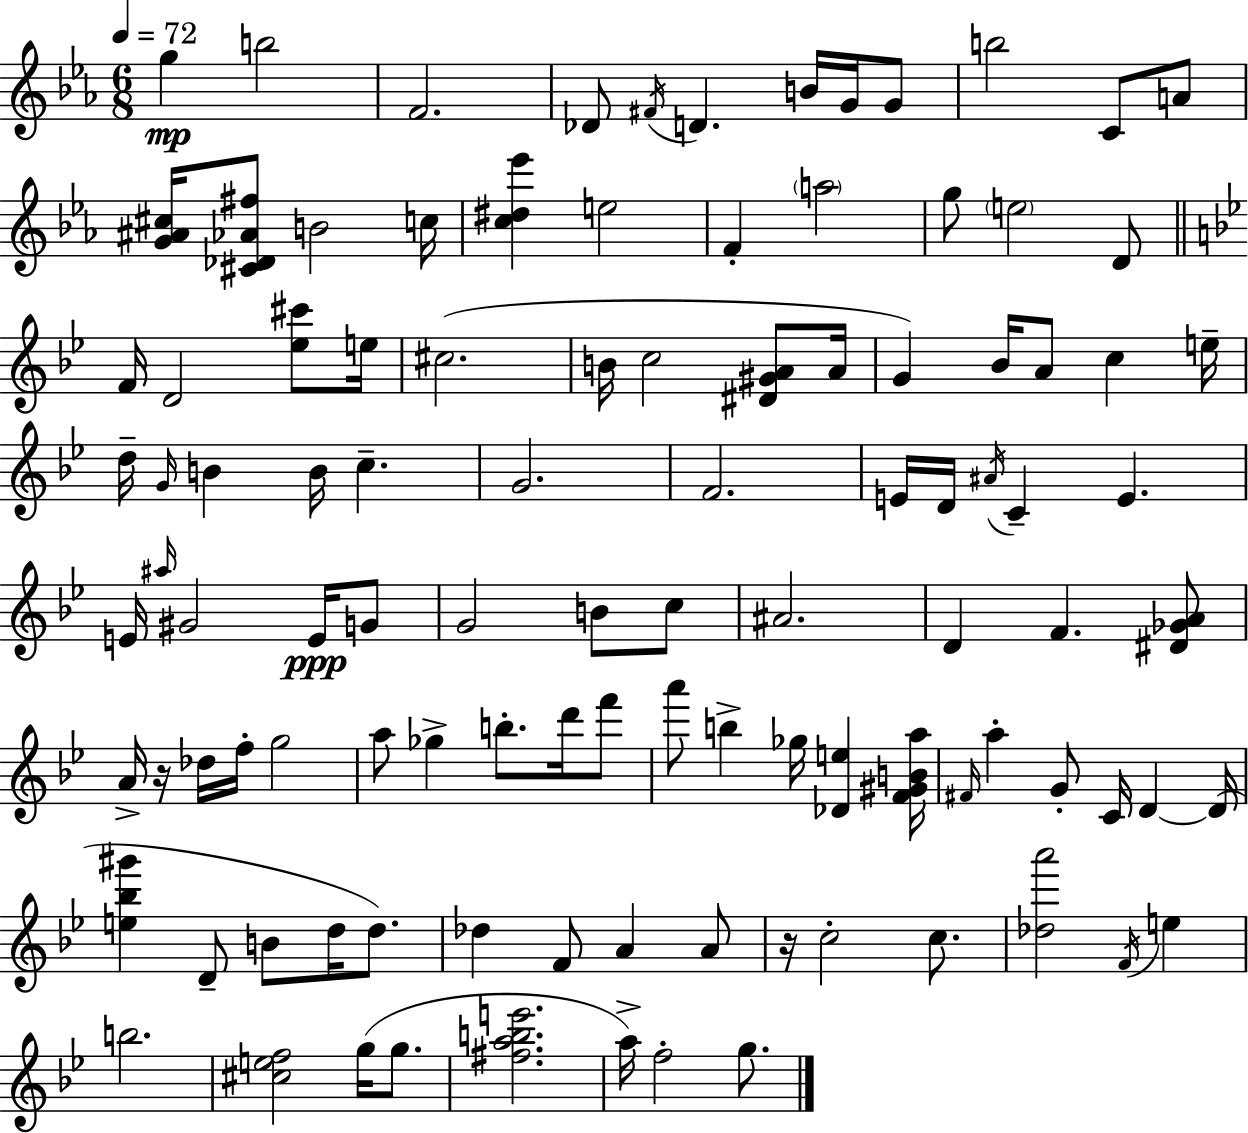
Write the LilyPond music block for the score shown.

{
  \clef treble
  \numericTimeSignature
  \time 6/8
  \key ees \major
  \tempo 4 = 72
  g''4\mp b''2 | f'2. | des'8 \acciaccatura { fis'16 } d'4. b'16 g'16 g'8 | b''2 c'8 a'8 | \break <g' ais' cis''>16 <cis' des' aes' fis''>8 b'2 c''16 | <c'' dis'' ees'''>4 e''2 | f'4-. \parenthesize a''2 | g''8 \parenthesize e''2 d'8 | \break \bar "||" \break \key bes \major f'16 d'2 <ees'' cis'''>8 e''16 | cis''2.( | b'16 c''2 <dis' gis' a'>8 a'16 | g'4) bes'16 a'8 c''4 e''16-- | \break d''16-- \grace { g'16 } b'4 b'16 c''4.-- | g'2. | f'2. | e'16 d'16 \acciaccatura { ais'16 } c'4-- e'4. | \break e'16 \grace { ais''16 } gis'2 e'16\ppp g'8 | g'2 b'8 c''8 | ais'2. | d'4 f'4. <dis' ges' a'>8 | \break a'16-> r16 des''16 f''16-. g''2 | a''8 ges''4-> b''8.-. d'''16 f'''8 | a'''8 b''4-> ges''16 <des' e''>4 <f' gis' b' a''>16 | \grace { fis'16 } a''4-. g'8-. c'16 d'4~ d'16( | \break <e'' bes'' gis'''>4 d'8-- b'8 d''16 d''8.) | des''4 f'8 a'4 a'8 | r16 c''2-. c''8. | <des'' a'''>2 \acciaccatura { f'16 } e''4 | \break b''2. | <cis'' e'' f''>2 g''16( g''8. | <fis'' a'' b'' e'''>2. | a''16->) f''2-. g''8. | \break \bar "|."
}